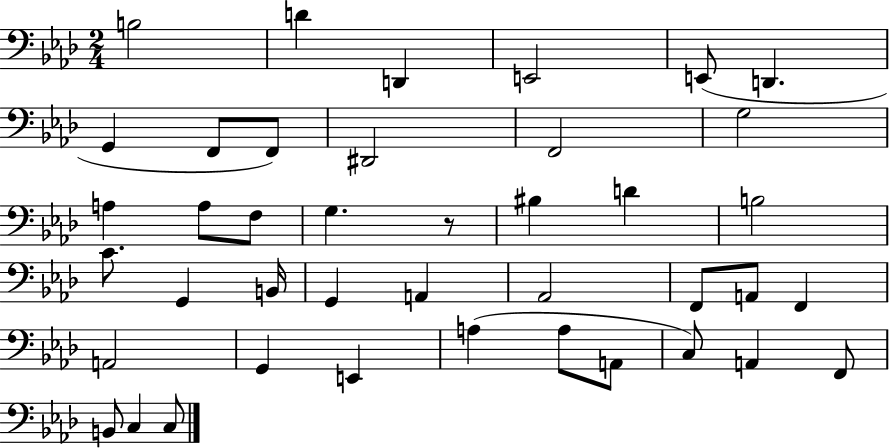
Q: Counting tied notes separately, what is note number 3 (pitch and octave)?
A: D2